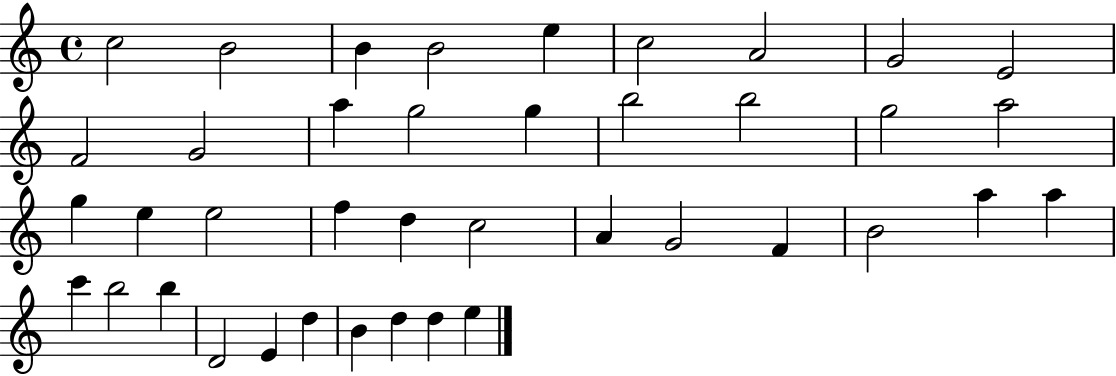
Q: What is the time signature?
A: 4/4